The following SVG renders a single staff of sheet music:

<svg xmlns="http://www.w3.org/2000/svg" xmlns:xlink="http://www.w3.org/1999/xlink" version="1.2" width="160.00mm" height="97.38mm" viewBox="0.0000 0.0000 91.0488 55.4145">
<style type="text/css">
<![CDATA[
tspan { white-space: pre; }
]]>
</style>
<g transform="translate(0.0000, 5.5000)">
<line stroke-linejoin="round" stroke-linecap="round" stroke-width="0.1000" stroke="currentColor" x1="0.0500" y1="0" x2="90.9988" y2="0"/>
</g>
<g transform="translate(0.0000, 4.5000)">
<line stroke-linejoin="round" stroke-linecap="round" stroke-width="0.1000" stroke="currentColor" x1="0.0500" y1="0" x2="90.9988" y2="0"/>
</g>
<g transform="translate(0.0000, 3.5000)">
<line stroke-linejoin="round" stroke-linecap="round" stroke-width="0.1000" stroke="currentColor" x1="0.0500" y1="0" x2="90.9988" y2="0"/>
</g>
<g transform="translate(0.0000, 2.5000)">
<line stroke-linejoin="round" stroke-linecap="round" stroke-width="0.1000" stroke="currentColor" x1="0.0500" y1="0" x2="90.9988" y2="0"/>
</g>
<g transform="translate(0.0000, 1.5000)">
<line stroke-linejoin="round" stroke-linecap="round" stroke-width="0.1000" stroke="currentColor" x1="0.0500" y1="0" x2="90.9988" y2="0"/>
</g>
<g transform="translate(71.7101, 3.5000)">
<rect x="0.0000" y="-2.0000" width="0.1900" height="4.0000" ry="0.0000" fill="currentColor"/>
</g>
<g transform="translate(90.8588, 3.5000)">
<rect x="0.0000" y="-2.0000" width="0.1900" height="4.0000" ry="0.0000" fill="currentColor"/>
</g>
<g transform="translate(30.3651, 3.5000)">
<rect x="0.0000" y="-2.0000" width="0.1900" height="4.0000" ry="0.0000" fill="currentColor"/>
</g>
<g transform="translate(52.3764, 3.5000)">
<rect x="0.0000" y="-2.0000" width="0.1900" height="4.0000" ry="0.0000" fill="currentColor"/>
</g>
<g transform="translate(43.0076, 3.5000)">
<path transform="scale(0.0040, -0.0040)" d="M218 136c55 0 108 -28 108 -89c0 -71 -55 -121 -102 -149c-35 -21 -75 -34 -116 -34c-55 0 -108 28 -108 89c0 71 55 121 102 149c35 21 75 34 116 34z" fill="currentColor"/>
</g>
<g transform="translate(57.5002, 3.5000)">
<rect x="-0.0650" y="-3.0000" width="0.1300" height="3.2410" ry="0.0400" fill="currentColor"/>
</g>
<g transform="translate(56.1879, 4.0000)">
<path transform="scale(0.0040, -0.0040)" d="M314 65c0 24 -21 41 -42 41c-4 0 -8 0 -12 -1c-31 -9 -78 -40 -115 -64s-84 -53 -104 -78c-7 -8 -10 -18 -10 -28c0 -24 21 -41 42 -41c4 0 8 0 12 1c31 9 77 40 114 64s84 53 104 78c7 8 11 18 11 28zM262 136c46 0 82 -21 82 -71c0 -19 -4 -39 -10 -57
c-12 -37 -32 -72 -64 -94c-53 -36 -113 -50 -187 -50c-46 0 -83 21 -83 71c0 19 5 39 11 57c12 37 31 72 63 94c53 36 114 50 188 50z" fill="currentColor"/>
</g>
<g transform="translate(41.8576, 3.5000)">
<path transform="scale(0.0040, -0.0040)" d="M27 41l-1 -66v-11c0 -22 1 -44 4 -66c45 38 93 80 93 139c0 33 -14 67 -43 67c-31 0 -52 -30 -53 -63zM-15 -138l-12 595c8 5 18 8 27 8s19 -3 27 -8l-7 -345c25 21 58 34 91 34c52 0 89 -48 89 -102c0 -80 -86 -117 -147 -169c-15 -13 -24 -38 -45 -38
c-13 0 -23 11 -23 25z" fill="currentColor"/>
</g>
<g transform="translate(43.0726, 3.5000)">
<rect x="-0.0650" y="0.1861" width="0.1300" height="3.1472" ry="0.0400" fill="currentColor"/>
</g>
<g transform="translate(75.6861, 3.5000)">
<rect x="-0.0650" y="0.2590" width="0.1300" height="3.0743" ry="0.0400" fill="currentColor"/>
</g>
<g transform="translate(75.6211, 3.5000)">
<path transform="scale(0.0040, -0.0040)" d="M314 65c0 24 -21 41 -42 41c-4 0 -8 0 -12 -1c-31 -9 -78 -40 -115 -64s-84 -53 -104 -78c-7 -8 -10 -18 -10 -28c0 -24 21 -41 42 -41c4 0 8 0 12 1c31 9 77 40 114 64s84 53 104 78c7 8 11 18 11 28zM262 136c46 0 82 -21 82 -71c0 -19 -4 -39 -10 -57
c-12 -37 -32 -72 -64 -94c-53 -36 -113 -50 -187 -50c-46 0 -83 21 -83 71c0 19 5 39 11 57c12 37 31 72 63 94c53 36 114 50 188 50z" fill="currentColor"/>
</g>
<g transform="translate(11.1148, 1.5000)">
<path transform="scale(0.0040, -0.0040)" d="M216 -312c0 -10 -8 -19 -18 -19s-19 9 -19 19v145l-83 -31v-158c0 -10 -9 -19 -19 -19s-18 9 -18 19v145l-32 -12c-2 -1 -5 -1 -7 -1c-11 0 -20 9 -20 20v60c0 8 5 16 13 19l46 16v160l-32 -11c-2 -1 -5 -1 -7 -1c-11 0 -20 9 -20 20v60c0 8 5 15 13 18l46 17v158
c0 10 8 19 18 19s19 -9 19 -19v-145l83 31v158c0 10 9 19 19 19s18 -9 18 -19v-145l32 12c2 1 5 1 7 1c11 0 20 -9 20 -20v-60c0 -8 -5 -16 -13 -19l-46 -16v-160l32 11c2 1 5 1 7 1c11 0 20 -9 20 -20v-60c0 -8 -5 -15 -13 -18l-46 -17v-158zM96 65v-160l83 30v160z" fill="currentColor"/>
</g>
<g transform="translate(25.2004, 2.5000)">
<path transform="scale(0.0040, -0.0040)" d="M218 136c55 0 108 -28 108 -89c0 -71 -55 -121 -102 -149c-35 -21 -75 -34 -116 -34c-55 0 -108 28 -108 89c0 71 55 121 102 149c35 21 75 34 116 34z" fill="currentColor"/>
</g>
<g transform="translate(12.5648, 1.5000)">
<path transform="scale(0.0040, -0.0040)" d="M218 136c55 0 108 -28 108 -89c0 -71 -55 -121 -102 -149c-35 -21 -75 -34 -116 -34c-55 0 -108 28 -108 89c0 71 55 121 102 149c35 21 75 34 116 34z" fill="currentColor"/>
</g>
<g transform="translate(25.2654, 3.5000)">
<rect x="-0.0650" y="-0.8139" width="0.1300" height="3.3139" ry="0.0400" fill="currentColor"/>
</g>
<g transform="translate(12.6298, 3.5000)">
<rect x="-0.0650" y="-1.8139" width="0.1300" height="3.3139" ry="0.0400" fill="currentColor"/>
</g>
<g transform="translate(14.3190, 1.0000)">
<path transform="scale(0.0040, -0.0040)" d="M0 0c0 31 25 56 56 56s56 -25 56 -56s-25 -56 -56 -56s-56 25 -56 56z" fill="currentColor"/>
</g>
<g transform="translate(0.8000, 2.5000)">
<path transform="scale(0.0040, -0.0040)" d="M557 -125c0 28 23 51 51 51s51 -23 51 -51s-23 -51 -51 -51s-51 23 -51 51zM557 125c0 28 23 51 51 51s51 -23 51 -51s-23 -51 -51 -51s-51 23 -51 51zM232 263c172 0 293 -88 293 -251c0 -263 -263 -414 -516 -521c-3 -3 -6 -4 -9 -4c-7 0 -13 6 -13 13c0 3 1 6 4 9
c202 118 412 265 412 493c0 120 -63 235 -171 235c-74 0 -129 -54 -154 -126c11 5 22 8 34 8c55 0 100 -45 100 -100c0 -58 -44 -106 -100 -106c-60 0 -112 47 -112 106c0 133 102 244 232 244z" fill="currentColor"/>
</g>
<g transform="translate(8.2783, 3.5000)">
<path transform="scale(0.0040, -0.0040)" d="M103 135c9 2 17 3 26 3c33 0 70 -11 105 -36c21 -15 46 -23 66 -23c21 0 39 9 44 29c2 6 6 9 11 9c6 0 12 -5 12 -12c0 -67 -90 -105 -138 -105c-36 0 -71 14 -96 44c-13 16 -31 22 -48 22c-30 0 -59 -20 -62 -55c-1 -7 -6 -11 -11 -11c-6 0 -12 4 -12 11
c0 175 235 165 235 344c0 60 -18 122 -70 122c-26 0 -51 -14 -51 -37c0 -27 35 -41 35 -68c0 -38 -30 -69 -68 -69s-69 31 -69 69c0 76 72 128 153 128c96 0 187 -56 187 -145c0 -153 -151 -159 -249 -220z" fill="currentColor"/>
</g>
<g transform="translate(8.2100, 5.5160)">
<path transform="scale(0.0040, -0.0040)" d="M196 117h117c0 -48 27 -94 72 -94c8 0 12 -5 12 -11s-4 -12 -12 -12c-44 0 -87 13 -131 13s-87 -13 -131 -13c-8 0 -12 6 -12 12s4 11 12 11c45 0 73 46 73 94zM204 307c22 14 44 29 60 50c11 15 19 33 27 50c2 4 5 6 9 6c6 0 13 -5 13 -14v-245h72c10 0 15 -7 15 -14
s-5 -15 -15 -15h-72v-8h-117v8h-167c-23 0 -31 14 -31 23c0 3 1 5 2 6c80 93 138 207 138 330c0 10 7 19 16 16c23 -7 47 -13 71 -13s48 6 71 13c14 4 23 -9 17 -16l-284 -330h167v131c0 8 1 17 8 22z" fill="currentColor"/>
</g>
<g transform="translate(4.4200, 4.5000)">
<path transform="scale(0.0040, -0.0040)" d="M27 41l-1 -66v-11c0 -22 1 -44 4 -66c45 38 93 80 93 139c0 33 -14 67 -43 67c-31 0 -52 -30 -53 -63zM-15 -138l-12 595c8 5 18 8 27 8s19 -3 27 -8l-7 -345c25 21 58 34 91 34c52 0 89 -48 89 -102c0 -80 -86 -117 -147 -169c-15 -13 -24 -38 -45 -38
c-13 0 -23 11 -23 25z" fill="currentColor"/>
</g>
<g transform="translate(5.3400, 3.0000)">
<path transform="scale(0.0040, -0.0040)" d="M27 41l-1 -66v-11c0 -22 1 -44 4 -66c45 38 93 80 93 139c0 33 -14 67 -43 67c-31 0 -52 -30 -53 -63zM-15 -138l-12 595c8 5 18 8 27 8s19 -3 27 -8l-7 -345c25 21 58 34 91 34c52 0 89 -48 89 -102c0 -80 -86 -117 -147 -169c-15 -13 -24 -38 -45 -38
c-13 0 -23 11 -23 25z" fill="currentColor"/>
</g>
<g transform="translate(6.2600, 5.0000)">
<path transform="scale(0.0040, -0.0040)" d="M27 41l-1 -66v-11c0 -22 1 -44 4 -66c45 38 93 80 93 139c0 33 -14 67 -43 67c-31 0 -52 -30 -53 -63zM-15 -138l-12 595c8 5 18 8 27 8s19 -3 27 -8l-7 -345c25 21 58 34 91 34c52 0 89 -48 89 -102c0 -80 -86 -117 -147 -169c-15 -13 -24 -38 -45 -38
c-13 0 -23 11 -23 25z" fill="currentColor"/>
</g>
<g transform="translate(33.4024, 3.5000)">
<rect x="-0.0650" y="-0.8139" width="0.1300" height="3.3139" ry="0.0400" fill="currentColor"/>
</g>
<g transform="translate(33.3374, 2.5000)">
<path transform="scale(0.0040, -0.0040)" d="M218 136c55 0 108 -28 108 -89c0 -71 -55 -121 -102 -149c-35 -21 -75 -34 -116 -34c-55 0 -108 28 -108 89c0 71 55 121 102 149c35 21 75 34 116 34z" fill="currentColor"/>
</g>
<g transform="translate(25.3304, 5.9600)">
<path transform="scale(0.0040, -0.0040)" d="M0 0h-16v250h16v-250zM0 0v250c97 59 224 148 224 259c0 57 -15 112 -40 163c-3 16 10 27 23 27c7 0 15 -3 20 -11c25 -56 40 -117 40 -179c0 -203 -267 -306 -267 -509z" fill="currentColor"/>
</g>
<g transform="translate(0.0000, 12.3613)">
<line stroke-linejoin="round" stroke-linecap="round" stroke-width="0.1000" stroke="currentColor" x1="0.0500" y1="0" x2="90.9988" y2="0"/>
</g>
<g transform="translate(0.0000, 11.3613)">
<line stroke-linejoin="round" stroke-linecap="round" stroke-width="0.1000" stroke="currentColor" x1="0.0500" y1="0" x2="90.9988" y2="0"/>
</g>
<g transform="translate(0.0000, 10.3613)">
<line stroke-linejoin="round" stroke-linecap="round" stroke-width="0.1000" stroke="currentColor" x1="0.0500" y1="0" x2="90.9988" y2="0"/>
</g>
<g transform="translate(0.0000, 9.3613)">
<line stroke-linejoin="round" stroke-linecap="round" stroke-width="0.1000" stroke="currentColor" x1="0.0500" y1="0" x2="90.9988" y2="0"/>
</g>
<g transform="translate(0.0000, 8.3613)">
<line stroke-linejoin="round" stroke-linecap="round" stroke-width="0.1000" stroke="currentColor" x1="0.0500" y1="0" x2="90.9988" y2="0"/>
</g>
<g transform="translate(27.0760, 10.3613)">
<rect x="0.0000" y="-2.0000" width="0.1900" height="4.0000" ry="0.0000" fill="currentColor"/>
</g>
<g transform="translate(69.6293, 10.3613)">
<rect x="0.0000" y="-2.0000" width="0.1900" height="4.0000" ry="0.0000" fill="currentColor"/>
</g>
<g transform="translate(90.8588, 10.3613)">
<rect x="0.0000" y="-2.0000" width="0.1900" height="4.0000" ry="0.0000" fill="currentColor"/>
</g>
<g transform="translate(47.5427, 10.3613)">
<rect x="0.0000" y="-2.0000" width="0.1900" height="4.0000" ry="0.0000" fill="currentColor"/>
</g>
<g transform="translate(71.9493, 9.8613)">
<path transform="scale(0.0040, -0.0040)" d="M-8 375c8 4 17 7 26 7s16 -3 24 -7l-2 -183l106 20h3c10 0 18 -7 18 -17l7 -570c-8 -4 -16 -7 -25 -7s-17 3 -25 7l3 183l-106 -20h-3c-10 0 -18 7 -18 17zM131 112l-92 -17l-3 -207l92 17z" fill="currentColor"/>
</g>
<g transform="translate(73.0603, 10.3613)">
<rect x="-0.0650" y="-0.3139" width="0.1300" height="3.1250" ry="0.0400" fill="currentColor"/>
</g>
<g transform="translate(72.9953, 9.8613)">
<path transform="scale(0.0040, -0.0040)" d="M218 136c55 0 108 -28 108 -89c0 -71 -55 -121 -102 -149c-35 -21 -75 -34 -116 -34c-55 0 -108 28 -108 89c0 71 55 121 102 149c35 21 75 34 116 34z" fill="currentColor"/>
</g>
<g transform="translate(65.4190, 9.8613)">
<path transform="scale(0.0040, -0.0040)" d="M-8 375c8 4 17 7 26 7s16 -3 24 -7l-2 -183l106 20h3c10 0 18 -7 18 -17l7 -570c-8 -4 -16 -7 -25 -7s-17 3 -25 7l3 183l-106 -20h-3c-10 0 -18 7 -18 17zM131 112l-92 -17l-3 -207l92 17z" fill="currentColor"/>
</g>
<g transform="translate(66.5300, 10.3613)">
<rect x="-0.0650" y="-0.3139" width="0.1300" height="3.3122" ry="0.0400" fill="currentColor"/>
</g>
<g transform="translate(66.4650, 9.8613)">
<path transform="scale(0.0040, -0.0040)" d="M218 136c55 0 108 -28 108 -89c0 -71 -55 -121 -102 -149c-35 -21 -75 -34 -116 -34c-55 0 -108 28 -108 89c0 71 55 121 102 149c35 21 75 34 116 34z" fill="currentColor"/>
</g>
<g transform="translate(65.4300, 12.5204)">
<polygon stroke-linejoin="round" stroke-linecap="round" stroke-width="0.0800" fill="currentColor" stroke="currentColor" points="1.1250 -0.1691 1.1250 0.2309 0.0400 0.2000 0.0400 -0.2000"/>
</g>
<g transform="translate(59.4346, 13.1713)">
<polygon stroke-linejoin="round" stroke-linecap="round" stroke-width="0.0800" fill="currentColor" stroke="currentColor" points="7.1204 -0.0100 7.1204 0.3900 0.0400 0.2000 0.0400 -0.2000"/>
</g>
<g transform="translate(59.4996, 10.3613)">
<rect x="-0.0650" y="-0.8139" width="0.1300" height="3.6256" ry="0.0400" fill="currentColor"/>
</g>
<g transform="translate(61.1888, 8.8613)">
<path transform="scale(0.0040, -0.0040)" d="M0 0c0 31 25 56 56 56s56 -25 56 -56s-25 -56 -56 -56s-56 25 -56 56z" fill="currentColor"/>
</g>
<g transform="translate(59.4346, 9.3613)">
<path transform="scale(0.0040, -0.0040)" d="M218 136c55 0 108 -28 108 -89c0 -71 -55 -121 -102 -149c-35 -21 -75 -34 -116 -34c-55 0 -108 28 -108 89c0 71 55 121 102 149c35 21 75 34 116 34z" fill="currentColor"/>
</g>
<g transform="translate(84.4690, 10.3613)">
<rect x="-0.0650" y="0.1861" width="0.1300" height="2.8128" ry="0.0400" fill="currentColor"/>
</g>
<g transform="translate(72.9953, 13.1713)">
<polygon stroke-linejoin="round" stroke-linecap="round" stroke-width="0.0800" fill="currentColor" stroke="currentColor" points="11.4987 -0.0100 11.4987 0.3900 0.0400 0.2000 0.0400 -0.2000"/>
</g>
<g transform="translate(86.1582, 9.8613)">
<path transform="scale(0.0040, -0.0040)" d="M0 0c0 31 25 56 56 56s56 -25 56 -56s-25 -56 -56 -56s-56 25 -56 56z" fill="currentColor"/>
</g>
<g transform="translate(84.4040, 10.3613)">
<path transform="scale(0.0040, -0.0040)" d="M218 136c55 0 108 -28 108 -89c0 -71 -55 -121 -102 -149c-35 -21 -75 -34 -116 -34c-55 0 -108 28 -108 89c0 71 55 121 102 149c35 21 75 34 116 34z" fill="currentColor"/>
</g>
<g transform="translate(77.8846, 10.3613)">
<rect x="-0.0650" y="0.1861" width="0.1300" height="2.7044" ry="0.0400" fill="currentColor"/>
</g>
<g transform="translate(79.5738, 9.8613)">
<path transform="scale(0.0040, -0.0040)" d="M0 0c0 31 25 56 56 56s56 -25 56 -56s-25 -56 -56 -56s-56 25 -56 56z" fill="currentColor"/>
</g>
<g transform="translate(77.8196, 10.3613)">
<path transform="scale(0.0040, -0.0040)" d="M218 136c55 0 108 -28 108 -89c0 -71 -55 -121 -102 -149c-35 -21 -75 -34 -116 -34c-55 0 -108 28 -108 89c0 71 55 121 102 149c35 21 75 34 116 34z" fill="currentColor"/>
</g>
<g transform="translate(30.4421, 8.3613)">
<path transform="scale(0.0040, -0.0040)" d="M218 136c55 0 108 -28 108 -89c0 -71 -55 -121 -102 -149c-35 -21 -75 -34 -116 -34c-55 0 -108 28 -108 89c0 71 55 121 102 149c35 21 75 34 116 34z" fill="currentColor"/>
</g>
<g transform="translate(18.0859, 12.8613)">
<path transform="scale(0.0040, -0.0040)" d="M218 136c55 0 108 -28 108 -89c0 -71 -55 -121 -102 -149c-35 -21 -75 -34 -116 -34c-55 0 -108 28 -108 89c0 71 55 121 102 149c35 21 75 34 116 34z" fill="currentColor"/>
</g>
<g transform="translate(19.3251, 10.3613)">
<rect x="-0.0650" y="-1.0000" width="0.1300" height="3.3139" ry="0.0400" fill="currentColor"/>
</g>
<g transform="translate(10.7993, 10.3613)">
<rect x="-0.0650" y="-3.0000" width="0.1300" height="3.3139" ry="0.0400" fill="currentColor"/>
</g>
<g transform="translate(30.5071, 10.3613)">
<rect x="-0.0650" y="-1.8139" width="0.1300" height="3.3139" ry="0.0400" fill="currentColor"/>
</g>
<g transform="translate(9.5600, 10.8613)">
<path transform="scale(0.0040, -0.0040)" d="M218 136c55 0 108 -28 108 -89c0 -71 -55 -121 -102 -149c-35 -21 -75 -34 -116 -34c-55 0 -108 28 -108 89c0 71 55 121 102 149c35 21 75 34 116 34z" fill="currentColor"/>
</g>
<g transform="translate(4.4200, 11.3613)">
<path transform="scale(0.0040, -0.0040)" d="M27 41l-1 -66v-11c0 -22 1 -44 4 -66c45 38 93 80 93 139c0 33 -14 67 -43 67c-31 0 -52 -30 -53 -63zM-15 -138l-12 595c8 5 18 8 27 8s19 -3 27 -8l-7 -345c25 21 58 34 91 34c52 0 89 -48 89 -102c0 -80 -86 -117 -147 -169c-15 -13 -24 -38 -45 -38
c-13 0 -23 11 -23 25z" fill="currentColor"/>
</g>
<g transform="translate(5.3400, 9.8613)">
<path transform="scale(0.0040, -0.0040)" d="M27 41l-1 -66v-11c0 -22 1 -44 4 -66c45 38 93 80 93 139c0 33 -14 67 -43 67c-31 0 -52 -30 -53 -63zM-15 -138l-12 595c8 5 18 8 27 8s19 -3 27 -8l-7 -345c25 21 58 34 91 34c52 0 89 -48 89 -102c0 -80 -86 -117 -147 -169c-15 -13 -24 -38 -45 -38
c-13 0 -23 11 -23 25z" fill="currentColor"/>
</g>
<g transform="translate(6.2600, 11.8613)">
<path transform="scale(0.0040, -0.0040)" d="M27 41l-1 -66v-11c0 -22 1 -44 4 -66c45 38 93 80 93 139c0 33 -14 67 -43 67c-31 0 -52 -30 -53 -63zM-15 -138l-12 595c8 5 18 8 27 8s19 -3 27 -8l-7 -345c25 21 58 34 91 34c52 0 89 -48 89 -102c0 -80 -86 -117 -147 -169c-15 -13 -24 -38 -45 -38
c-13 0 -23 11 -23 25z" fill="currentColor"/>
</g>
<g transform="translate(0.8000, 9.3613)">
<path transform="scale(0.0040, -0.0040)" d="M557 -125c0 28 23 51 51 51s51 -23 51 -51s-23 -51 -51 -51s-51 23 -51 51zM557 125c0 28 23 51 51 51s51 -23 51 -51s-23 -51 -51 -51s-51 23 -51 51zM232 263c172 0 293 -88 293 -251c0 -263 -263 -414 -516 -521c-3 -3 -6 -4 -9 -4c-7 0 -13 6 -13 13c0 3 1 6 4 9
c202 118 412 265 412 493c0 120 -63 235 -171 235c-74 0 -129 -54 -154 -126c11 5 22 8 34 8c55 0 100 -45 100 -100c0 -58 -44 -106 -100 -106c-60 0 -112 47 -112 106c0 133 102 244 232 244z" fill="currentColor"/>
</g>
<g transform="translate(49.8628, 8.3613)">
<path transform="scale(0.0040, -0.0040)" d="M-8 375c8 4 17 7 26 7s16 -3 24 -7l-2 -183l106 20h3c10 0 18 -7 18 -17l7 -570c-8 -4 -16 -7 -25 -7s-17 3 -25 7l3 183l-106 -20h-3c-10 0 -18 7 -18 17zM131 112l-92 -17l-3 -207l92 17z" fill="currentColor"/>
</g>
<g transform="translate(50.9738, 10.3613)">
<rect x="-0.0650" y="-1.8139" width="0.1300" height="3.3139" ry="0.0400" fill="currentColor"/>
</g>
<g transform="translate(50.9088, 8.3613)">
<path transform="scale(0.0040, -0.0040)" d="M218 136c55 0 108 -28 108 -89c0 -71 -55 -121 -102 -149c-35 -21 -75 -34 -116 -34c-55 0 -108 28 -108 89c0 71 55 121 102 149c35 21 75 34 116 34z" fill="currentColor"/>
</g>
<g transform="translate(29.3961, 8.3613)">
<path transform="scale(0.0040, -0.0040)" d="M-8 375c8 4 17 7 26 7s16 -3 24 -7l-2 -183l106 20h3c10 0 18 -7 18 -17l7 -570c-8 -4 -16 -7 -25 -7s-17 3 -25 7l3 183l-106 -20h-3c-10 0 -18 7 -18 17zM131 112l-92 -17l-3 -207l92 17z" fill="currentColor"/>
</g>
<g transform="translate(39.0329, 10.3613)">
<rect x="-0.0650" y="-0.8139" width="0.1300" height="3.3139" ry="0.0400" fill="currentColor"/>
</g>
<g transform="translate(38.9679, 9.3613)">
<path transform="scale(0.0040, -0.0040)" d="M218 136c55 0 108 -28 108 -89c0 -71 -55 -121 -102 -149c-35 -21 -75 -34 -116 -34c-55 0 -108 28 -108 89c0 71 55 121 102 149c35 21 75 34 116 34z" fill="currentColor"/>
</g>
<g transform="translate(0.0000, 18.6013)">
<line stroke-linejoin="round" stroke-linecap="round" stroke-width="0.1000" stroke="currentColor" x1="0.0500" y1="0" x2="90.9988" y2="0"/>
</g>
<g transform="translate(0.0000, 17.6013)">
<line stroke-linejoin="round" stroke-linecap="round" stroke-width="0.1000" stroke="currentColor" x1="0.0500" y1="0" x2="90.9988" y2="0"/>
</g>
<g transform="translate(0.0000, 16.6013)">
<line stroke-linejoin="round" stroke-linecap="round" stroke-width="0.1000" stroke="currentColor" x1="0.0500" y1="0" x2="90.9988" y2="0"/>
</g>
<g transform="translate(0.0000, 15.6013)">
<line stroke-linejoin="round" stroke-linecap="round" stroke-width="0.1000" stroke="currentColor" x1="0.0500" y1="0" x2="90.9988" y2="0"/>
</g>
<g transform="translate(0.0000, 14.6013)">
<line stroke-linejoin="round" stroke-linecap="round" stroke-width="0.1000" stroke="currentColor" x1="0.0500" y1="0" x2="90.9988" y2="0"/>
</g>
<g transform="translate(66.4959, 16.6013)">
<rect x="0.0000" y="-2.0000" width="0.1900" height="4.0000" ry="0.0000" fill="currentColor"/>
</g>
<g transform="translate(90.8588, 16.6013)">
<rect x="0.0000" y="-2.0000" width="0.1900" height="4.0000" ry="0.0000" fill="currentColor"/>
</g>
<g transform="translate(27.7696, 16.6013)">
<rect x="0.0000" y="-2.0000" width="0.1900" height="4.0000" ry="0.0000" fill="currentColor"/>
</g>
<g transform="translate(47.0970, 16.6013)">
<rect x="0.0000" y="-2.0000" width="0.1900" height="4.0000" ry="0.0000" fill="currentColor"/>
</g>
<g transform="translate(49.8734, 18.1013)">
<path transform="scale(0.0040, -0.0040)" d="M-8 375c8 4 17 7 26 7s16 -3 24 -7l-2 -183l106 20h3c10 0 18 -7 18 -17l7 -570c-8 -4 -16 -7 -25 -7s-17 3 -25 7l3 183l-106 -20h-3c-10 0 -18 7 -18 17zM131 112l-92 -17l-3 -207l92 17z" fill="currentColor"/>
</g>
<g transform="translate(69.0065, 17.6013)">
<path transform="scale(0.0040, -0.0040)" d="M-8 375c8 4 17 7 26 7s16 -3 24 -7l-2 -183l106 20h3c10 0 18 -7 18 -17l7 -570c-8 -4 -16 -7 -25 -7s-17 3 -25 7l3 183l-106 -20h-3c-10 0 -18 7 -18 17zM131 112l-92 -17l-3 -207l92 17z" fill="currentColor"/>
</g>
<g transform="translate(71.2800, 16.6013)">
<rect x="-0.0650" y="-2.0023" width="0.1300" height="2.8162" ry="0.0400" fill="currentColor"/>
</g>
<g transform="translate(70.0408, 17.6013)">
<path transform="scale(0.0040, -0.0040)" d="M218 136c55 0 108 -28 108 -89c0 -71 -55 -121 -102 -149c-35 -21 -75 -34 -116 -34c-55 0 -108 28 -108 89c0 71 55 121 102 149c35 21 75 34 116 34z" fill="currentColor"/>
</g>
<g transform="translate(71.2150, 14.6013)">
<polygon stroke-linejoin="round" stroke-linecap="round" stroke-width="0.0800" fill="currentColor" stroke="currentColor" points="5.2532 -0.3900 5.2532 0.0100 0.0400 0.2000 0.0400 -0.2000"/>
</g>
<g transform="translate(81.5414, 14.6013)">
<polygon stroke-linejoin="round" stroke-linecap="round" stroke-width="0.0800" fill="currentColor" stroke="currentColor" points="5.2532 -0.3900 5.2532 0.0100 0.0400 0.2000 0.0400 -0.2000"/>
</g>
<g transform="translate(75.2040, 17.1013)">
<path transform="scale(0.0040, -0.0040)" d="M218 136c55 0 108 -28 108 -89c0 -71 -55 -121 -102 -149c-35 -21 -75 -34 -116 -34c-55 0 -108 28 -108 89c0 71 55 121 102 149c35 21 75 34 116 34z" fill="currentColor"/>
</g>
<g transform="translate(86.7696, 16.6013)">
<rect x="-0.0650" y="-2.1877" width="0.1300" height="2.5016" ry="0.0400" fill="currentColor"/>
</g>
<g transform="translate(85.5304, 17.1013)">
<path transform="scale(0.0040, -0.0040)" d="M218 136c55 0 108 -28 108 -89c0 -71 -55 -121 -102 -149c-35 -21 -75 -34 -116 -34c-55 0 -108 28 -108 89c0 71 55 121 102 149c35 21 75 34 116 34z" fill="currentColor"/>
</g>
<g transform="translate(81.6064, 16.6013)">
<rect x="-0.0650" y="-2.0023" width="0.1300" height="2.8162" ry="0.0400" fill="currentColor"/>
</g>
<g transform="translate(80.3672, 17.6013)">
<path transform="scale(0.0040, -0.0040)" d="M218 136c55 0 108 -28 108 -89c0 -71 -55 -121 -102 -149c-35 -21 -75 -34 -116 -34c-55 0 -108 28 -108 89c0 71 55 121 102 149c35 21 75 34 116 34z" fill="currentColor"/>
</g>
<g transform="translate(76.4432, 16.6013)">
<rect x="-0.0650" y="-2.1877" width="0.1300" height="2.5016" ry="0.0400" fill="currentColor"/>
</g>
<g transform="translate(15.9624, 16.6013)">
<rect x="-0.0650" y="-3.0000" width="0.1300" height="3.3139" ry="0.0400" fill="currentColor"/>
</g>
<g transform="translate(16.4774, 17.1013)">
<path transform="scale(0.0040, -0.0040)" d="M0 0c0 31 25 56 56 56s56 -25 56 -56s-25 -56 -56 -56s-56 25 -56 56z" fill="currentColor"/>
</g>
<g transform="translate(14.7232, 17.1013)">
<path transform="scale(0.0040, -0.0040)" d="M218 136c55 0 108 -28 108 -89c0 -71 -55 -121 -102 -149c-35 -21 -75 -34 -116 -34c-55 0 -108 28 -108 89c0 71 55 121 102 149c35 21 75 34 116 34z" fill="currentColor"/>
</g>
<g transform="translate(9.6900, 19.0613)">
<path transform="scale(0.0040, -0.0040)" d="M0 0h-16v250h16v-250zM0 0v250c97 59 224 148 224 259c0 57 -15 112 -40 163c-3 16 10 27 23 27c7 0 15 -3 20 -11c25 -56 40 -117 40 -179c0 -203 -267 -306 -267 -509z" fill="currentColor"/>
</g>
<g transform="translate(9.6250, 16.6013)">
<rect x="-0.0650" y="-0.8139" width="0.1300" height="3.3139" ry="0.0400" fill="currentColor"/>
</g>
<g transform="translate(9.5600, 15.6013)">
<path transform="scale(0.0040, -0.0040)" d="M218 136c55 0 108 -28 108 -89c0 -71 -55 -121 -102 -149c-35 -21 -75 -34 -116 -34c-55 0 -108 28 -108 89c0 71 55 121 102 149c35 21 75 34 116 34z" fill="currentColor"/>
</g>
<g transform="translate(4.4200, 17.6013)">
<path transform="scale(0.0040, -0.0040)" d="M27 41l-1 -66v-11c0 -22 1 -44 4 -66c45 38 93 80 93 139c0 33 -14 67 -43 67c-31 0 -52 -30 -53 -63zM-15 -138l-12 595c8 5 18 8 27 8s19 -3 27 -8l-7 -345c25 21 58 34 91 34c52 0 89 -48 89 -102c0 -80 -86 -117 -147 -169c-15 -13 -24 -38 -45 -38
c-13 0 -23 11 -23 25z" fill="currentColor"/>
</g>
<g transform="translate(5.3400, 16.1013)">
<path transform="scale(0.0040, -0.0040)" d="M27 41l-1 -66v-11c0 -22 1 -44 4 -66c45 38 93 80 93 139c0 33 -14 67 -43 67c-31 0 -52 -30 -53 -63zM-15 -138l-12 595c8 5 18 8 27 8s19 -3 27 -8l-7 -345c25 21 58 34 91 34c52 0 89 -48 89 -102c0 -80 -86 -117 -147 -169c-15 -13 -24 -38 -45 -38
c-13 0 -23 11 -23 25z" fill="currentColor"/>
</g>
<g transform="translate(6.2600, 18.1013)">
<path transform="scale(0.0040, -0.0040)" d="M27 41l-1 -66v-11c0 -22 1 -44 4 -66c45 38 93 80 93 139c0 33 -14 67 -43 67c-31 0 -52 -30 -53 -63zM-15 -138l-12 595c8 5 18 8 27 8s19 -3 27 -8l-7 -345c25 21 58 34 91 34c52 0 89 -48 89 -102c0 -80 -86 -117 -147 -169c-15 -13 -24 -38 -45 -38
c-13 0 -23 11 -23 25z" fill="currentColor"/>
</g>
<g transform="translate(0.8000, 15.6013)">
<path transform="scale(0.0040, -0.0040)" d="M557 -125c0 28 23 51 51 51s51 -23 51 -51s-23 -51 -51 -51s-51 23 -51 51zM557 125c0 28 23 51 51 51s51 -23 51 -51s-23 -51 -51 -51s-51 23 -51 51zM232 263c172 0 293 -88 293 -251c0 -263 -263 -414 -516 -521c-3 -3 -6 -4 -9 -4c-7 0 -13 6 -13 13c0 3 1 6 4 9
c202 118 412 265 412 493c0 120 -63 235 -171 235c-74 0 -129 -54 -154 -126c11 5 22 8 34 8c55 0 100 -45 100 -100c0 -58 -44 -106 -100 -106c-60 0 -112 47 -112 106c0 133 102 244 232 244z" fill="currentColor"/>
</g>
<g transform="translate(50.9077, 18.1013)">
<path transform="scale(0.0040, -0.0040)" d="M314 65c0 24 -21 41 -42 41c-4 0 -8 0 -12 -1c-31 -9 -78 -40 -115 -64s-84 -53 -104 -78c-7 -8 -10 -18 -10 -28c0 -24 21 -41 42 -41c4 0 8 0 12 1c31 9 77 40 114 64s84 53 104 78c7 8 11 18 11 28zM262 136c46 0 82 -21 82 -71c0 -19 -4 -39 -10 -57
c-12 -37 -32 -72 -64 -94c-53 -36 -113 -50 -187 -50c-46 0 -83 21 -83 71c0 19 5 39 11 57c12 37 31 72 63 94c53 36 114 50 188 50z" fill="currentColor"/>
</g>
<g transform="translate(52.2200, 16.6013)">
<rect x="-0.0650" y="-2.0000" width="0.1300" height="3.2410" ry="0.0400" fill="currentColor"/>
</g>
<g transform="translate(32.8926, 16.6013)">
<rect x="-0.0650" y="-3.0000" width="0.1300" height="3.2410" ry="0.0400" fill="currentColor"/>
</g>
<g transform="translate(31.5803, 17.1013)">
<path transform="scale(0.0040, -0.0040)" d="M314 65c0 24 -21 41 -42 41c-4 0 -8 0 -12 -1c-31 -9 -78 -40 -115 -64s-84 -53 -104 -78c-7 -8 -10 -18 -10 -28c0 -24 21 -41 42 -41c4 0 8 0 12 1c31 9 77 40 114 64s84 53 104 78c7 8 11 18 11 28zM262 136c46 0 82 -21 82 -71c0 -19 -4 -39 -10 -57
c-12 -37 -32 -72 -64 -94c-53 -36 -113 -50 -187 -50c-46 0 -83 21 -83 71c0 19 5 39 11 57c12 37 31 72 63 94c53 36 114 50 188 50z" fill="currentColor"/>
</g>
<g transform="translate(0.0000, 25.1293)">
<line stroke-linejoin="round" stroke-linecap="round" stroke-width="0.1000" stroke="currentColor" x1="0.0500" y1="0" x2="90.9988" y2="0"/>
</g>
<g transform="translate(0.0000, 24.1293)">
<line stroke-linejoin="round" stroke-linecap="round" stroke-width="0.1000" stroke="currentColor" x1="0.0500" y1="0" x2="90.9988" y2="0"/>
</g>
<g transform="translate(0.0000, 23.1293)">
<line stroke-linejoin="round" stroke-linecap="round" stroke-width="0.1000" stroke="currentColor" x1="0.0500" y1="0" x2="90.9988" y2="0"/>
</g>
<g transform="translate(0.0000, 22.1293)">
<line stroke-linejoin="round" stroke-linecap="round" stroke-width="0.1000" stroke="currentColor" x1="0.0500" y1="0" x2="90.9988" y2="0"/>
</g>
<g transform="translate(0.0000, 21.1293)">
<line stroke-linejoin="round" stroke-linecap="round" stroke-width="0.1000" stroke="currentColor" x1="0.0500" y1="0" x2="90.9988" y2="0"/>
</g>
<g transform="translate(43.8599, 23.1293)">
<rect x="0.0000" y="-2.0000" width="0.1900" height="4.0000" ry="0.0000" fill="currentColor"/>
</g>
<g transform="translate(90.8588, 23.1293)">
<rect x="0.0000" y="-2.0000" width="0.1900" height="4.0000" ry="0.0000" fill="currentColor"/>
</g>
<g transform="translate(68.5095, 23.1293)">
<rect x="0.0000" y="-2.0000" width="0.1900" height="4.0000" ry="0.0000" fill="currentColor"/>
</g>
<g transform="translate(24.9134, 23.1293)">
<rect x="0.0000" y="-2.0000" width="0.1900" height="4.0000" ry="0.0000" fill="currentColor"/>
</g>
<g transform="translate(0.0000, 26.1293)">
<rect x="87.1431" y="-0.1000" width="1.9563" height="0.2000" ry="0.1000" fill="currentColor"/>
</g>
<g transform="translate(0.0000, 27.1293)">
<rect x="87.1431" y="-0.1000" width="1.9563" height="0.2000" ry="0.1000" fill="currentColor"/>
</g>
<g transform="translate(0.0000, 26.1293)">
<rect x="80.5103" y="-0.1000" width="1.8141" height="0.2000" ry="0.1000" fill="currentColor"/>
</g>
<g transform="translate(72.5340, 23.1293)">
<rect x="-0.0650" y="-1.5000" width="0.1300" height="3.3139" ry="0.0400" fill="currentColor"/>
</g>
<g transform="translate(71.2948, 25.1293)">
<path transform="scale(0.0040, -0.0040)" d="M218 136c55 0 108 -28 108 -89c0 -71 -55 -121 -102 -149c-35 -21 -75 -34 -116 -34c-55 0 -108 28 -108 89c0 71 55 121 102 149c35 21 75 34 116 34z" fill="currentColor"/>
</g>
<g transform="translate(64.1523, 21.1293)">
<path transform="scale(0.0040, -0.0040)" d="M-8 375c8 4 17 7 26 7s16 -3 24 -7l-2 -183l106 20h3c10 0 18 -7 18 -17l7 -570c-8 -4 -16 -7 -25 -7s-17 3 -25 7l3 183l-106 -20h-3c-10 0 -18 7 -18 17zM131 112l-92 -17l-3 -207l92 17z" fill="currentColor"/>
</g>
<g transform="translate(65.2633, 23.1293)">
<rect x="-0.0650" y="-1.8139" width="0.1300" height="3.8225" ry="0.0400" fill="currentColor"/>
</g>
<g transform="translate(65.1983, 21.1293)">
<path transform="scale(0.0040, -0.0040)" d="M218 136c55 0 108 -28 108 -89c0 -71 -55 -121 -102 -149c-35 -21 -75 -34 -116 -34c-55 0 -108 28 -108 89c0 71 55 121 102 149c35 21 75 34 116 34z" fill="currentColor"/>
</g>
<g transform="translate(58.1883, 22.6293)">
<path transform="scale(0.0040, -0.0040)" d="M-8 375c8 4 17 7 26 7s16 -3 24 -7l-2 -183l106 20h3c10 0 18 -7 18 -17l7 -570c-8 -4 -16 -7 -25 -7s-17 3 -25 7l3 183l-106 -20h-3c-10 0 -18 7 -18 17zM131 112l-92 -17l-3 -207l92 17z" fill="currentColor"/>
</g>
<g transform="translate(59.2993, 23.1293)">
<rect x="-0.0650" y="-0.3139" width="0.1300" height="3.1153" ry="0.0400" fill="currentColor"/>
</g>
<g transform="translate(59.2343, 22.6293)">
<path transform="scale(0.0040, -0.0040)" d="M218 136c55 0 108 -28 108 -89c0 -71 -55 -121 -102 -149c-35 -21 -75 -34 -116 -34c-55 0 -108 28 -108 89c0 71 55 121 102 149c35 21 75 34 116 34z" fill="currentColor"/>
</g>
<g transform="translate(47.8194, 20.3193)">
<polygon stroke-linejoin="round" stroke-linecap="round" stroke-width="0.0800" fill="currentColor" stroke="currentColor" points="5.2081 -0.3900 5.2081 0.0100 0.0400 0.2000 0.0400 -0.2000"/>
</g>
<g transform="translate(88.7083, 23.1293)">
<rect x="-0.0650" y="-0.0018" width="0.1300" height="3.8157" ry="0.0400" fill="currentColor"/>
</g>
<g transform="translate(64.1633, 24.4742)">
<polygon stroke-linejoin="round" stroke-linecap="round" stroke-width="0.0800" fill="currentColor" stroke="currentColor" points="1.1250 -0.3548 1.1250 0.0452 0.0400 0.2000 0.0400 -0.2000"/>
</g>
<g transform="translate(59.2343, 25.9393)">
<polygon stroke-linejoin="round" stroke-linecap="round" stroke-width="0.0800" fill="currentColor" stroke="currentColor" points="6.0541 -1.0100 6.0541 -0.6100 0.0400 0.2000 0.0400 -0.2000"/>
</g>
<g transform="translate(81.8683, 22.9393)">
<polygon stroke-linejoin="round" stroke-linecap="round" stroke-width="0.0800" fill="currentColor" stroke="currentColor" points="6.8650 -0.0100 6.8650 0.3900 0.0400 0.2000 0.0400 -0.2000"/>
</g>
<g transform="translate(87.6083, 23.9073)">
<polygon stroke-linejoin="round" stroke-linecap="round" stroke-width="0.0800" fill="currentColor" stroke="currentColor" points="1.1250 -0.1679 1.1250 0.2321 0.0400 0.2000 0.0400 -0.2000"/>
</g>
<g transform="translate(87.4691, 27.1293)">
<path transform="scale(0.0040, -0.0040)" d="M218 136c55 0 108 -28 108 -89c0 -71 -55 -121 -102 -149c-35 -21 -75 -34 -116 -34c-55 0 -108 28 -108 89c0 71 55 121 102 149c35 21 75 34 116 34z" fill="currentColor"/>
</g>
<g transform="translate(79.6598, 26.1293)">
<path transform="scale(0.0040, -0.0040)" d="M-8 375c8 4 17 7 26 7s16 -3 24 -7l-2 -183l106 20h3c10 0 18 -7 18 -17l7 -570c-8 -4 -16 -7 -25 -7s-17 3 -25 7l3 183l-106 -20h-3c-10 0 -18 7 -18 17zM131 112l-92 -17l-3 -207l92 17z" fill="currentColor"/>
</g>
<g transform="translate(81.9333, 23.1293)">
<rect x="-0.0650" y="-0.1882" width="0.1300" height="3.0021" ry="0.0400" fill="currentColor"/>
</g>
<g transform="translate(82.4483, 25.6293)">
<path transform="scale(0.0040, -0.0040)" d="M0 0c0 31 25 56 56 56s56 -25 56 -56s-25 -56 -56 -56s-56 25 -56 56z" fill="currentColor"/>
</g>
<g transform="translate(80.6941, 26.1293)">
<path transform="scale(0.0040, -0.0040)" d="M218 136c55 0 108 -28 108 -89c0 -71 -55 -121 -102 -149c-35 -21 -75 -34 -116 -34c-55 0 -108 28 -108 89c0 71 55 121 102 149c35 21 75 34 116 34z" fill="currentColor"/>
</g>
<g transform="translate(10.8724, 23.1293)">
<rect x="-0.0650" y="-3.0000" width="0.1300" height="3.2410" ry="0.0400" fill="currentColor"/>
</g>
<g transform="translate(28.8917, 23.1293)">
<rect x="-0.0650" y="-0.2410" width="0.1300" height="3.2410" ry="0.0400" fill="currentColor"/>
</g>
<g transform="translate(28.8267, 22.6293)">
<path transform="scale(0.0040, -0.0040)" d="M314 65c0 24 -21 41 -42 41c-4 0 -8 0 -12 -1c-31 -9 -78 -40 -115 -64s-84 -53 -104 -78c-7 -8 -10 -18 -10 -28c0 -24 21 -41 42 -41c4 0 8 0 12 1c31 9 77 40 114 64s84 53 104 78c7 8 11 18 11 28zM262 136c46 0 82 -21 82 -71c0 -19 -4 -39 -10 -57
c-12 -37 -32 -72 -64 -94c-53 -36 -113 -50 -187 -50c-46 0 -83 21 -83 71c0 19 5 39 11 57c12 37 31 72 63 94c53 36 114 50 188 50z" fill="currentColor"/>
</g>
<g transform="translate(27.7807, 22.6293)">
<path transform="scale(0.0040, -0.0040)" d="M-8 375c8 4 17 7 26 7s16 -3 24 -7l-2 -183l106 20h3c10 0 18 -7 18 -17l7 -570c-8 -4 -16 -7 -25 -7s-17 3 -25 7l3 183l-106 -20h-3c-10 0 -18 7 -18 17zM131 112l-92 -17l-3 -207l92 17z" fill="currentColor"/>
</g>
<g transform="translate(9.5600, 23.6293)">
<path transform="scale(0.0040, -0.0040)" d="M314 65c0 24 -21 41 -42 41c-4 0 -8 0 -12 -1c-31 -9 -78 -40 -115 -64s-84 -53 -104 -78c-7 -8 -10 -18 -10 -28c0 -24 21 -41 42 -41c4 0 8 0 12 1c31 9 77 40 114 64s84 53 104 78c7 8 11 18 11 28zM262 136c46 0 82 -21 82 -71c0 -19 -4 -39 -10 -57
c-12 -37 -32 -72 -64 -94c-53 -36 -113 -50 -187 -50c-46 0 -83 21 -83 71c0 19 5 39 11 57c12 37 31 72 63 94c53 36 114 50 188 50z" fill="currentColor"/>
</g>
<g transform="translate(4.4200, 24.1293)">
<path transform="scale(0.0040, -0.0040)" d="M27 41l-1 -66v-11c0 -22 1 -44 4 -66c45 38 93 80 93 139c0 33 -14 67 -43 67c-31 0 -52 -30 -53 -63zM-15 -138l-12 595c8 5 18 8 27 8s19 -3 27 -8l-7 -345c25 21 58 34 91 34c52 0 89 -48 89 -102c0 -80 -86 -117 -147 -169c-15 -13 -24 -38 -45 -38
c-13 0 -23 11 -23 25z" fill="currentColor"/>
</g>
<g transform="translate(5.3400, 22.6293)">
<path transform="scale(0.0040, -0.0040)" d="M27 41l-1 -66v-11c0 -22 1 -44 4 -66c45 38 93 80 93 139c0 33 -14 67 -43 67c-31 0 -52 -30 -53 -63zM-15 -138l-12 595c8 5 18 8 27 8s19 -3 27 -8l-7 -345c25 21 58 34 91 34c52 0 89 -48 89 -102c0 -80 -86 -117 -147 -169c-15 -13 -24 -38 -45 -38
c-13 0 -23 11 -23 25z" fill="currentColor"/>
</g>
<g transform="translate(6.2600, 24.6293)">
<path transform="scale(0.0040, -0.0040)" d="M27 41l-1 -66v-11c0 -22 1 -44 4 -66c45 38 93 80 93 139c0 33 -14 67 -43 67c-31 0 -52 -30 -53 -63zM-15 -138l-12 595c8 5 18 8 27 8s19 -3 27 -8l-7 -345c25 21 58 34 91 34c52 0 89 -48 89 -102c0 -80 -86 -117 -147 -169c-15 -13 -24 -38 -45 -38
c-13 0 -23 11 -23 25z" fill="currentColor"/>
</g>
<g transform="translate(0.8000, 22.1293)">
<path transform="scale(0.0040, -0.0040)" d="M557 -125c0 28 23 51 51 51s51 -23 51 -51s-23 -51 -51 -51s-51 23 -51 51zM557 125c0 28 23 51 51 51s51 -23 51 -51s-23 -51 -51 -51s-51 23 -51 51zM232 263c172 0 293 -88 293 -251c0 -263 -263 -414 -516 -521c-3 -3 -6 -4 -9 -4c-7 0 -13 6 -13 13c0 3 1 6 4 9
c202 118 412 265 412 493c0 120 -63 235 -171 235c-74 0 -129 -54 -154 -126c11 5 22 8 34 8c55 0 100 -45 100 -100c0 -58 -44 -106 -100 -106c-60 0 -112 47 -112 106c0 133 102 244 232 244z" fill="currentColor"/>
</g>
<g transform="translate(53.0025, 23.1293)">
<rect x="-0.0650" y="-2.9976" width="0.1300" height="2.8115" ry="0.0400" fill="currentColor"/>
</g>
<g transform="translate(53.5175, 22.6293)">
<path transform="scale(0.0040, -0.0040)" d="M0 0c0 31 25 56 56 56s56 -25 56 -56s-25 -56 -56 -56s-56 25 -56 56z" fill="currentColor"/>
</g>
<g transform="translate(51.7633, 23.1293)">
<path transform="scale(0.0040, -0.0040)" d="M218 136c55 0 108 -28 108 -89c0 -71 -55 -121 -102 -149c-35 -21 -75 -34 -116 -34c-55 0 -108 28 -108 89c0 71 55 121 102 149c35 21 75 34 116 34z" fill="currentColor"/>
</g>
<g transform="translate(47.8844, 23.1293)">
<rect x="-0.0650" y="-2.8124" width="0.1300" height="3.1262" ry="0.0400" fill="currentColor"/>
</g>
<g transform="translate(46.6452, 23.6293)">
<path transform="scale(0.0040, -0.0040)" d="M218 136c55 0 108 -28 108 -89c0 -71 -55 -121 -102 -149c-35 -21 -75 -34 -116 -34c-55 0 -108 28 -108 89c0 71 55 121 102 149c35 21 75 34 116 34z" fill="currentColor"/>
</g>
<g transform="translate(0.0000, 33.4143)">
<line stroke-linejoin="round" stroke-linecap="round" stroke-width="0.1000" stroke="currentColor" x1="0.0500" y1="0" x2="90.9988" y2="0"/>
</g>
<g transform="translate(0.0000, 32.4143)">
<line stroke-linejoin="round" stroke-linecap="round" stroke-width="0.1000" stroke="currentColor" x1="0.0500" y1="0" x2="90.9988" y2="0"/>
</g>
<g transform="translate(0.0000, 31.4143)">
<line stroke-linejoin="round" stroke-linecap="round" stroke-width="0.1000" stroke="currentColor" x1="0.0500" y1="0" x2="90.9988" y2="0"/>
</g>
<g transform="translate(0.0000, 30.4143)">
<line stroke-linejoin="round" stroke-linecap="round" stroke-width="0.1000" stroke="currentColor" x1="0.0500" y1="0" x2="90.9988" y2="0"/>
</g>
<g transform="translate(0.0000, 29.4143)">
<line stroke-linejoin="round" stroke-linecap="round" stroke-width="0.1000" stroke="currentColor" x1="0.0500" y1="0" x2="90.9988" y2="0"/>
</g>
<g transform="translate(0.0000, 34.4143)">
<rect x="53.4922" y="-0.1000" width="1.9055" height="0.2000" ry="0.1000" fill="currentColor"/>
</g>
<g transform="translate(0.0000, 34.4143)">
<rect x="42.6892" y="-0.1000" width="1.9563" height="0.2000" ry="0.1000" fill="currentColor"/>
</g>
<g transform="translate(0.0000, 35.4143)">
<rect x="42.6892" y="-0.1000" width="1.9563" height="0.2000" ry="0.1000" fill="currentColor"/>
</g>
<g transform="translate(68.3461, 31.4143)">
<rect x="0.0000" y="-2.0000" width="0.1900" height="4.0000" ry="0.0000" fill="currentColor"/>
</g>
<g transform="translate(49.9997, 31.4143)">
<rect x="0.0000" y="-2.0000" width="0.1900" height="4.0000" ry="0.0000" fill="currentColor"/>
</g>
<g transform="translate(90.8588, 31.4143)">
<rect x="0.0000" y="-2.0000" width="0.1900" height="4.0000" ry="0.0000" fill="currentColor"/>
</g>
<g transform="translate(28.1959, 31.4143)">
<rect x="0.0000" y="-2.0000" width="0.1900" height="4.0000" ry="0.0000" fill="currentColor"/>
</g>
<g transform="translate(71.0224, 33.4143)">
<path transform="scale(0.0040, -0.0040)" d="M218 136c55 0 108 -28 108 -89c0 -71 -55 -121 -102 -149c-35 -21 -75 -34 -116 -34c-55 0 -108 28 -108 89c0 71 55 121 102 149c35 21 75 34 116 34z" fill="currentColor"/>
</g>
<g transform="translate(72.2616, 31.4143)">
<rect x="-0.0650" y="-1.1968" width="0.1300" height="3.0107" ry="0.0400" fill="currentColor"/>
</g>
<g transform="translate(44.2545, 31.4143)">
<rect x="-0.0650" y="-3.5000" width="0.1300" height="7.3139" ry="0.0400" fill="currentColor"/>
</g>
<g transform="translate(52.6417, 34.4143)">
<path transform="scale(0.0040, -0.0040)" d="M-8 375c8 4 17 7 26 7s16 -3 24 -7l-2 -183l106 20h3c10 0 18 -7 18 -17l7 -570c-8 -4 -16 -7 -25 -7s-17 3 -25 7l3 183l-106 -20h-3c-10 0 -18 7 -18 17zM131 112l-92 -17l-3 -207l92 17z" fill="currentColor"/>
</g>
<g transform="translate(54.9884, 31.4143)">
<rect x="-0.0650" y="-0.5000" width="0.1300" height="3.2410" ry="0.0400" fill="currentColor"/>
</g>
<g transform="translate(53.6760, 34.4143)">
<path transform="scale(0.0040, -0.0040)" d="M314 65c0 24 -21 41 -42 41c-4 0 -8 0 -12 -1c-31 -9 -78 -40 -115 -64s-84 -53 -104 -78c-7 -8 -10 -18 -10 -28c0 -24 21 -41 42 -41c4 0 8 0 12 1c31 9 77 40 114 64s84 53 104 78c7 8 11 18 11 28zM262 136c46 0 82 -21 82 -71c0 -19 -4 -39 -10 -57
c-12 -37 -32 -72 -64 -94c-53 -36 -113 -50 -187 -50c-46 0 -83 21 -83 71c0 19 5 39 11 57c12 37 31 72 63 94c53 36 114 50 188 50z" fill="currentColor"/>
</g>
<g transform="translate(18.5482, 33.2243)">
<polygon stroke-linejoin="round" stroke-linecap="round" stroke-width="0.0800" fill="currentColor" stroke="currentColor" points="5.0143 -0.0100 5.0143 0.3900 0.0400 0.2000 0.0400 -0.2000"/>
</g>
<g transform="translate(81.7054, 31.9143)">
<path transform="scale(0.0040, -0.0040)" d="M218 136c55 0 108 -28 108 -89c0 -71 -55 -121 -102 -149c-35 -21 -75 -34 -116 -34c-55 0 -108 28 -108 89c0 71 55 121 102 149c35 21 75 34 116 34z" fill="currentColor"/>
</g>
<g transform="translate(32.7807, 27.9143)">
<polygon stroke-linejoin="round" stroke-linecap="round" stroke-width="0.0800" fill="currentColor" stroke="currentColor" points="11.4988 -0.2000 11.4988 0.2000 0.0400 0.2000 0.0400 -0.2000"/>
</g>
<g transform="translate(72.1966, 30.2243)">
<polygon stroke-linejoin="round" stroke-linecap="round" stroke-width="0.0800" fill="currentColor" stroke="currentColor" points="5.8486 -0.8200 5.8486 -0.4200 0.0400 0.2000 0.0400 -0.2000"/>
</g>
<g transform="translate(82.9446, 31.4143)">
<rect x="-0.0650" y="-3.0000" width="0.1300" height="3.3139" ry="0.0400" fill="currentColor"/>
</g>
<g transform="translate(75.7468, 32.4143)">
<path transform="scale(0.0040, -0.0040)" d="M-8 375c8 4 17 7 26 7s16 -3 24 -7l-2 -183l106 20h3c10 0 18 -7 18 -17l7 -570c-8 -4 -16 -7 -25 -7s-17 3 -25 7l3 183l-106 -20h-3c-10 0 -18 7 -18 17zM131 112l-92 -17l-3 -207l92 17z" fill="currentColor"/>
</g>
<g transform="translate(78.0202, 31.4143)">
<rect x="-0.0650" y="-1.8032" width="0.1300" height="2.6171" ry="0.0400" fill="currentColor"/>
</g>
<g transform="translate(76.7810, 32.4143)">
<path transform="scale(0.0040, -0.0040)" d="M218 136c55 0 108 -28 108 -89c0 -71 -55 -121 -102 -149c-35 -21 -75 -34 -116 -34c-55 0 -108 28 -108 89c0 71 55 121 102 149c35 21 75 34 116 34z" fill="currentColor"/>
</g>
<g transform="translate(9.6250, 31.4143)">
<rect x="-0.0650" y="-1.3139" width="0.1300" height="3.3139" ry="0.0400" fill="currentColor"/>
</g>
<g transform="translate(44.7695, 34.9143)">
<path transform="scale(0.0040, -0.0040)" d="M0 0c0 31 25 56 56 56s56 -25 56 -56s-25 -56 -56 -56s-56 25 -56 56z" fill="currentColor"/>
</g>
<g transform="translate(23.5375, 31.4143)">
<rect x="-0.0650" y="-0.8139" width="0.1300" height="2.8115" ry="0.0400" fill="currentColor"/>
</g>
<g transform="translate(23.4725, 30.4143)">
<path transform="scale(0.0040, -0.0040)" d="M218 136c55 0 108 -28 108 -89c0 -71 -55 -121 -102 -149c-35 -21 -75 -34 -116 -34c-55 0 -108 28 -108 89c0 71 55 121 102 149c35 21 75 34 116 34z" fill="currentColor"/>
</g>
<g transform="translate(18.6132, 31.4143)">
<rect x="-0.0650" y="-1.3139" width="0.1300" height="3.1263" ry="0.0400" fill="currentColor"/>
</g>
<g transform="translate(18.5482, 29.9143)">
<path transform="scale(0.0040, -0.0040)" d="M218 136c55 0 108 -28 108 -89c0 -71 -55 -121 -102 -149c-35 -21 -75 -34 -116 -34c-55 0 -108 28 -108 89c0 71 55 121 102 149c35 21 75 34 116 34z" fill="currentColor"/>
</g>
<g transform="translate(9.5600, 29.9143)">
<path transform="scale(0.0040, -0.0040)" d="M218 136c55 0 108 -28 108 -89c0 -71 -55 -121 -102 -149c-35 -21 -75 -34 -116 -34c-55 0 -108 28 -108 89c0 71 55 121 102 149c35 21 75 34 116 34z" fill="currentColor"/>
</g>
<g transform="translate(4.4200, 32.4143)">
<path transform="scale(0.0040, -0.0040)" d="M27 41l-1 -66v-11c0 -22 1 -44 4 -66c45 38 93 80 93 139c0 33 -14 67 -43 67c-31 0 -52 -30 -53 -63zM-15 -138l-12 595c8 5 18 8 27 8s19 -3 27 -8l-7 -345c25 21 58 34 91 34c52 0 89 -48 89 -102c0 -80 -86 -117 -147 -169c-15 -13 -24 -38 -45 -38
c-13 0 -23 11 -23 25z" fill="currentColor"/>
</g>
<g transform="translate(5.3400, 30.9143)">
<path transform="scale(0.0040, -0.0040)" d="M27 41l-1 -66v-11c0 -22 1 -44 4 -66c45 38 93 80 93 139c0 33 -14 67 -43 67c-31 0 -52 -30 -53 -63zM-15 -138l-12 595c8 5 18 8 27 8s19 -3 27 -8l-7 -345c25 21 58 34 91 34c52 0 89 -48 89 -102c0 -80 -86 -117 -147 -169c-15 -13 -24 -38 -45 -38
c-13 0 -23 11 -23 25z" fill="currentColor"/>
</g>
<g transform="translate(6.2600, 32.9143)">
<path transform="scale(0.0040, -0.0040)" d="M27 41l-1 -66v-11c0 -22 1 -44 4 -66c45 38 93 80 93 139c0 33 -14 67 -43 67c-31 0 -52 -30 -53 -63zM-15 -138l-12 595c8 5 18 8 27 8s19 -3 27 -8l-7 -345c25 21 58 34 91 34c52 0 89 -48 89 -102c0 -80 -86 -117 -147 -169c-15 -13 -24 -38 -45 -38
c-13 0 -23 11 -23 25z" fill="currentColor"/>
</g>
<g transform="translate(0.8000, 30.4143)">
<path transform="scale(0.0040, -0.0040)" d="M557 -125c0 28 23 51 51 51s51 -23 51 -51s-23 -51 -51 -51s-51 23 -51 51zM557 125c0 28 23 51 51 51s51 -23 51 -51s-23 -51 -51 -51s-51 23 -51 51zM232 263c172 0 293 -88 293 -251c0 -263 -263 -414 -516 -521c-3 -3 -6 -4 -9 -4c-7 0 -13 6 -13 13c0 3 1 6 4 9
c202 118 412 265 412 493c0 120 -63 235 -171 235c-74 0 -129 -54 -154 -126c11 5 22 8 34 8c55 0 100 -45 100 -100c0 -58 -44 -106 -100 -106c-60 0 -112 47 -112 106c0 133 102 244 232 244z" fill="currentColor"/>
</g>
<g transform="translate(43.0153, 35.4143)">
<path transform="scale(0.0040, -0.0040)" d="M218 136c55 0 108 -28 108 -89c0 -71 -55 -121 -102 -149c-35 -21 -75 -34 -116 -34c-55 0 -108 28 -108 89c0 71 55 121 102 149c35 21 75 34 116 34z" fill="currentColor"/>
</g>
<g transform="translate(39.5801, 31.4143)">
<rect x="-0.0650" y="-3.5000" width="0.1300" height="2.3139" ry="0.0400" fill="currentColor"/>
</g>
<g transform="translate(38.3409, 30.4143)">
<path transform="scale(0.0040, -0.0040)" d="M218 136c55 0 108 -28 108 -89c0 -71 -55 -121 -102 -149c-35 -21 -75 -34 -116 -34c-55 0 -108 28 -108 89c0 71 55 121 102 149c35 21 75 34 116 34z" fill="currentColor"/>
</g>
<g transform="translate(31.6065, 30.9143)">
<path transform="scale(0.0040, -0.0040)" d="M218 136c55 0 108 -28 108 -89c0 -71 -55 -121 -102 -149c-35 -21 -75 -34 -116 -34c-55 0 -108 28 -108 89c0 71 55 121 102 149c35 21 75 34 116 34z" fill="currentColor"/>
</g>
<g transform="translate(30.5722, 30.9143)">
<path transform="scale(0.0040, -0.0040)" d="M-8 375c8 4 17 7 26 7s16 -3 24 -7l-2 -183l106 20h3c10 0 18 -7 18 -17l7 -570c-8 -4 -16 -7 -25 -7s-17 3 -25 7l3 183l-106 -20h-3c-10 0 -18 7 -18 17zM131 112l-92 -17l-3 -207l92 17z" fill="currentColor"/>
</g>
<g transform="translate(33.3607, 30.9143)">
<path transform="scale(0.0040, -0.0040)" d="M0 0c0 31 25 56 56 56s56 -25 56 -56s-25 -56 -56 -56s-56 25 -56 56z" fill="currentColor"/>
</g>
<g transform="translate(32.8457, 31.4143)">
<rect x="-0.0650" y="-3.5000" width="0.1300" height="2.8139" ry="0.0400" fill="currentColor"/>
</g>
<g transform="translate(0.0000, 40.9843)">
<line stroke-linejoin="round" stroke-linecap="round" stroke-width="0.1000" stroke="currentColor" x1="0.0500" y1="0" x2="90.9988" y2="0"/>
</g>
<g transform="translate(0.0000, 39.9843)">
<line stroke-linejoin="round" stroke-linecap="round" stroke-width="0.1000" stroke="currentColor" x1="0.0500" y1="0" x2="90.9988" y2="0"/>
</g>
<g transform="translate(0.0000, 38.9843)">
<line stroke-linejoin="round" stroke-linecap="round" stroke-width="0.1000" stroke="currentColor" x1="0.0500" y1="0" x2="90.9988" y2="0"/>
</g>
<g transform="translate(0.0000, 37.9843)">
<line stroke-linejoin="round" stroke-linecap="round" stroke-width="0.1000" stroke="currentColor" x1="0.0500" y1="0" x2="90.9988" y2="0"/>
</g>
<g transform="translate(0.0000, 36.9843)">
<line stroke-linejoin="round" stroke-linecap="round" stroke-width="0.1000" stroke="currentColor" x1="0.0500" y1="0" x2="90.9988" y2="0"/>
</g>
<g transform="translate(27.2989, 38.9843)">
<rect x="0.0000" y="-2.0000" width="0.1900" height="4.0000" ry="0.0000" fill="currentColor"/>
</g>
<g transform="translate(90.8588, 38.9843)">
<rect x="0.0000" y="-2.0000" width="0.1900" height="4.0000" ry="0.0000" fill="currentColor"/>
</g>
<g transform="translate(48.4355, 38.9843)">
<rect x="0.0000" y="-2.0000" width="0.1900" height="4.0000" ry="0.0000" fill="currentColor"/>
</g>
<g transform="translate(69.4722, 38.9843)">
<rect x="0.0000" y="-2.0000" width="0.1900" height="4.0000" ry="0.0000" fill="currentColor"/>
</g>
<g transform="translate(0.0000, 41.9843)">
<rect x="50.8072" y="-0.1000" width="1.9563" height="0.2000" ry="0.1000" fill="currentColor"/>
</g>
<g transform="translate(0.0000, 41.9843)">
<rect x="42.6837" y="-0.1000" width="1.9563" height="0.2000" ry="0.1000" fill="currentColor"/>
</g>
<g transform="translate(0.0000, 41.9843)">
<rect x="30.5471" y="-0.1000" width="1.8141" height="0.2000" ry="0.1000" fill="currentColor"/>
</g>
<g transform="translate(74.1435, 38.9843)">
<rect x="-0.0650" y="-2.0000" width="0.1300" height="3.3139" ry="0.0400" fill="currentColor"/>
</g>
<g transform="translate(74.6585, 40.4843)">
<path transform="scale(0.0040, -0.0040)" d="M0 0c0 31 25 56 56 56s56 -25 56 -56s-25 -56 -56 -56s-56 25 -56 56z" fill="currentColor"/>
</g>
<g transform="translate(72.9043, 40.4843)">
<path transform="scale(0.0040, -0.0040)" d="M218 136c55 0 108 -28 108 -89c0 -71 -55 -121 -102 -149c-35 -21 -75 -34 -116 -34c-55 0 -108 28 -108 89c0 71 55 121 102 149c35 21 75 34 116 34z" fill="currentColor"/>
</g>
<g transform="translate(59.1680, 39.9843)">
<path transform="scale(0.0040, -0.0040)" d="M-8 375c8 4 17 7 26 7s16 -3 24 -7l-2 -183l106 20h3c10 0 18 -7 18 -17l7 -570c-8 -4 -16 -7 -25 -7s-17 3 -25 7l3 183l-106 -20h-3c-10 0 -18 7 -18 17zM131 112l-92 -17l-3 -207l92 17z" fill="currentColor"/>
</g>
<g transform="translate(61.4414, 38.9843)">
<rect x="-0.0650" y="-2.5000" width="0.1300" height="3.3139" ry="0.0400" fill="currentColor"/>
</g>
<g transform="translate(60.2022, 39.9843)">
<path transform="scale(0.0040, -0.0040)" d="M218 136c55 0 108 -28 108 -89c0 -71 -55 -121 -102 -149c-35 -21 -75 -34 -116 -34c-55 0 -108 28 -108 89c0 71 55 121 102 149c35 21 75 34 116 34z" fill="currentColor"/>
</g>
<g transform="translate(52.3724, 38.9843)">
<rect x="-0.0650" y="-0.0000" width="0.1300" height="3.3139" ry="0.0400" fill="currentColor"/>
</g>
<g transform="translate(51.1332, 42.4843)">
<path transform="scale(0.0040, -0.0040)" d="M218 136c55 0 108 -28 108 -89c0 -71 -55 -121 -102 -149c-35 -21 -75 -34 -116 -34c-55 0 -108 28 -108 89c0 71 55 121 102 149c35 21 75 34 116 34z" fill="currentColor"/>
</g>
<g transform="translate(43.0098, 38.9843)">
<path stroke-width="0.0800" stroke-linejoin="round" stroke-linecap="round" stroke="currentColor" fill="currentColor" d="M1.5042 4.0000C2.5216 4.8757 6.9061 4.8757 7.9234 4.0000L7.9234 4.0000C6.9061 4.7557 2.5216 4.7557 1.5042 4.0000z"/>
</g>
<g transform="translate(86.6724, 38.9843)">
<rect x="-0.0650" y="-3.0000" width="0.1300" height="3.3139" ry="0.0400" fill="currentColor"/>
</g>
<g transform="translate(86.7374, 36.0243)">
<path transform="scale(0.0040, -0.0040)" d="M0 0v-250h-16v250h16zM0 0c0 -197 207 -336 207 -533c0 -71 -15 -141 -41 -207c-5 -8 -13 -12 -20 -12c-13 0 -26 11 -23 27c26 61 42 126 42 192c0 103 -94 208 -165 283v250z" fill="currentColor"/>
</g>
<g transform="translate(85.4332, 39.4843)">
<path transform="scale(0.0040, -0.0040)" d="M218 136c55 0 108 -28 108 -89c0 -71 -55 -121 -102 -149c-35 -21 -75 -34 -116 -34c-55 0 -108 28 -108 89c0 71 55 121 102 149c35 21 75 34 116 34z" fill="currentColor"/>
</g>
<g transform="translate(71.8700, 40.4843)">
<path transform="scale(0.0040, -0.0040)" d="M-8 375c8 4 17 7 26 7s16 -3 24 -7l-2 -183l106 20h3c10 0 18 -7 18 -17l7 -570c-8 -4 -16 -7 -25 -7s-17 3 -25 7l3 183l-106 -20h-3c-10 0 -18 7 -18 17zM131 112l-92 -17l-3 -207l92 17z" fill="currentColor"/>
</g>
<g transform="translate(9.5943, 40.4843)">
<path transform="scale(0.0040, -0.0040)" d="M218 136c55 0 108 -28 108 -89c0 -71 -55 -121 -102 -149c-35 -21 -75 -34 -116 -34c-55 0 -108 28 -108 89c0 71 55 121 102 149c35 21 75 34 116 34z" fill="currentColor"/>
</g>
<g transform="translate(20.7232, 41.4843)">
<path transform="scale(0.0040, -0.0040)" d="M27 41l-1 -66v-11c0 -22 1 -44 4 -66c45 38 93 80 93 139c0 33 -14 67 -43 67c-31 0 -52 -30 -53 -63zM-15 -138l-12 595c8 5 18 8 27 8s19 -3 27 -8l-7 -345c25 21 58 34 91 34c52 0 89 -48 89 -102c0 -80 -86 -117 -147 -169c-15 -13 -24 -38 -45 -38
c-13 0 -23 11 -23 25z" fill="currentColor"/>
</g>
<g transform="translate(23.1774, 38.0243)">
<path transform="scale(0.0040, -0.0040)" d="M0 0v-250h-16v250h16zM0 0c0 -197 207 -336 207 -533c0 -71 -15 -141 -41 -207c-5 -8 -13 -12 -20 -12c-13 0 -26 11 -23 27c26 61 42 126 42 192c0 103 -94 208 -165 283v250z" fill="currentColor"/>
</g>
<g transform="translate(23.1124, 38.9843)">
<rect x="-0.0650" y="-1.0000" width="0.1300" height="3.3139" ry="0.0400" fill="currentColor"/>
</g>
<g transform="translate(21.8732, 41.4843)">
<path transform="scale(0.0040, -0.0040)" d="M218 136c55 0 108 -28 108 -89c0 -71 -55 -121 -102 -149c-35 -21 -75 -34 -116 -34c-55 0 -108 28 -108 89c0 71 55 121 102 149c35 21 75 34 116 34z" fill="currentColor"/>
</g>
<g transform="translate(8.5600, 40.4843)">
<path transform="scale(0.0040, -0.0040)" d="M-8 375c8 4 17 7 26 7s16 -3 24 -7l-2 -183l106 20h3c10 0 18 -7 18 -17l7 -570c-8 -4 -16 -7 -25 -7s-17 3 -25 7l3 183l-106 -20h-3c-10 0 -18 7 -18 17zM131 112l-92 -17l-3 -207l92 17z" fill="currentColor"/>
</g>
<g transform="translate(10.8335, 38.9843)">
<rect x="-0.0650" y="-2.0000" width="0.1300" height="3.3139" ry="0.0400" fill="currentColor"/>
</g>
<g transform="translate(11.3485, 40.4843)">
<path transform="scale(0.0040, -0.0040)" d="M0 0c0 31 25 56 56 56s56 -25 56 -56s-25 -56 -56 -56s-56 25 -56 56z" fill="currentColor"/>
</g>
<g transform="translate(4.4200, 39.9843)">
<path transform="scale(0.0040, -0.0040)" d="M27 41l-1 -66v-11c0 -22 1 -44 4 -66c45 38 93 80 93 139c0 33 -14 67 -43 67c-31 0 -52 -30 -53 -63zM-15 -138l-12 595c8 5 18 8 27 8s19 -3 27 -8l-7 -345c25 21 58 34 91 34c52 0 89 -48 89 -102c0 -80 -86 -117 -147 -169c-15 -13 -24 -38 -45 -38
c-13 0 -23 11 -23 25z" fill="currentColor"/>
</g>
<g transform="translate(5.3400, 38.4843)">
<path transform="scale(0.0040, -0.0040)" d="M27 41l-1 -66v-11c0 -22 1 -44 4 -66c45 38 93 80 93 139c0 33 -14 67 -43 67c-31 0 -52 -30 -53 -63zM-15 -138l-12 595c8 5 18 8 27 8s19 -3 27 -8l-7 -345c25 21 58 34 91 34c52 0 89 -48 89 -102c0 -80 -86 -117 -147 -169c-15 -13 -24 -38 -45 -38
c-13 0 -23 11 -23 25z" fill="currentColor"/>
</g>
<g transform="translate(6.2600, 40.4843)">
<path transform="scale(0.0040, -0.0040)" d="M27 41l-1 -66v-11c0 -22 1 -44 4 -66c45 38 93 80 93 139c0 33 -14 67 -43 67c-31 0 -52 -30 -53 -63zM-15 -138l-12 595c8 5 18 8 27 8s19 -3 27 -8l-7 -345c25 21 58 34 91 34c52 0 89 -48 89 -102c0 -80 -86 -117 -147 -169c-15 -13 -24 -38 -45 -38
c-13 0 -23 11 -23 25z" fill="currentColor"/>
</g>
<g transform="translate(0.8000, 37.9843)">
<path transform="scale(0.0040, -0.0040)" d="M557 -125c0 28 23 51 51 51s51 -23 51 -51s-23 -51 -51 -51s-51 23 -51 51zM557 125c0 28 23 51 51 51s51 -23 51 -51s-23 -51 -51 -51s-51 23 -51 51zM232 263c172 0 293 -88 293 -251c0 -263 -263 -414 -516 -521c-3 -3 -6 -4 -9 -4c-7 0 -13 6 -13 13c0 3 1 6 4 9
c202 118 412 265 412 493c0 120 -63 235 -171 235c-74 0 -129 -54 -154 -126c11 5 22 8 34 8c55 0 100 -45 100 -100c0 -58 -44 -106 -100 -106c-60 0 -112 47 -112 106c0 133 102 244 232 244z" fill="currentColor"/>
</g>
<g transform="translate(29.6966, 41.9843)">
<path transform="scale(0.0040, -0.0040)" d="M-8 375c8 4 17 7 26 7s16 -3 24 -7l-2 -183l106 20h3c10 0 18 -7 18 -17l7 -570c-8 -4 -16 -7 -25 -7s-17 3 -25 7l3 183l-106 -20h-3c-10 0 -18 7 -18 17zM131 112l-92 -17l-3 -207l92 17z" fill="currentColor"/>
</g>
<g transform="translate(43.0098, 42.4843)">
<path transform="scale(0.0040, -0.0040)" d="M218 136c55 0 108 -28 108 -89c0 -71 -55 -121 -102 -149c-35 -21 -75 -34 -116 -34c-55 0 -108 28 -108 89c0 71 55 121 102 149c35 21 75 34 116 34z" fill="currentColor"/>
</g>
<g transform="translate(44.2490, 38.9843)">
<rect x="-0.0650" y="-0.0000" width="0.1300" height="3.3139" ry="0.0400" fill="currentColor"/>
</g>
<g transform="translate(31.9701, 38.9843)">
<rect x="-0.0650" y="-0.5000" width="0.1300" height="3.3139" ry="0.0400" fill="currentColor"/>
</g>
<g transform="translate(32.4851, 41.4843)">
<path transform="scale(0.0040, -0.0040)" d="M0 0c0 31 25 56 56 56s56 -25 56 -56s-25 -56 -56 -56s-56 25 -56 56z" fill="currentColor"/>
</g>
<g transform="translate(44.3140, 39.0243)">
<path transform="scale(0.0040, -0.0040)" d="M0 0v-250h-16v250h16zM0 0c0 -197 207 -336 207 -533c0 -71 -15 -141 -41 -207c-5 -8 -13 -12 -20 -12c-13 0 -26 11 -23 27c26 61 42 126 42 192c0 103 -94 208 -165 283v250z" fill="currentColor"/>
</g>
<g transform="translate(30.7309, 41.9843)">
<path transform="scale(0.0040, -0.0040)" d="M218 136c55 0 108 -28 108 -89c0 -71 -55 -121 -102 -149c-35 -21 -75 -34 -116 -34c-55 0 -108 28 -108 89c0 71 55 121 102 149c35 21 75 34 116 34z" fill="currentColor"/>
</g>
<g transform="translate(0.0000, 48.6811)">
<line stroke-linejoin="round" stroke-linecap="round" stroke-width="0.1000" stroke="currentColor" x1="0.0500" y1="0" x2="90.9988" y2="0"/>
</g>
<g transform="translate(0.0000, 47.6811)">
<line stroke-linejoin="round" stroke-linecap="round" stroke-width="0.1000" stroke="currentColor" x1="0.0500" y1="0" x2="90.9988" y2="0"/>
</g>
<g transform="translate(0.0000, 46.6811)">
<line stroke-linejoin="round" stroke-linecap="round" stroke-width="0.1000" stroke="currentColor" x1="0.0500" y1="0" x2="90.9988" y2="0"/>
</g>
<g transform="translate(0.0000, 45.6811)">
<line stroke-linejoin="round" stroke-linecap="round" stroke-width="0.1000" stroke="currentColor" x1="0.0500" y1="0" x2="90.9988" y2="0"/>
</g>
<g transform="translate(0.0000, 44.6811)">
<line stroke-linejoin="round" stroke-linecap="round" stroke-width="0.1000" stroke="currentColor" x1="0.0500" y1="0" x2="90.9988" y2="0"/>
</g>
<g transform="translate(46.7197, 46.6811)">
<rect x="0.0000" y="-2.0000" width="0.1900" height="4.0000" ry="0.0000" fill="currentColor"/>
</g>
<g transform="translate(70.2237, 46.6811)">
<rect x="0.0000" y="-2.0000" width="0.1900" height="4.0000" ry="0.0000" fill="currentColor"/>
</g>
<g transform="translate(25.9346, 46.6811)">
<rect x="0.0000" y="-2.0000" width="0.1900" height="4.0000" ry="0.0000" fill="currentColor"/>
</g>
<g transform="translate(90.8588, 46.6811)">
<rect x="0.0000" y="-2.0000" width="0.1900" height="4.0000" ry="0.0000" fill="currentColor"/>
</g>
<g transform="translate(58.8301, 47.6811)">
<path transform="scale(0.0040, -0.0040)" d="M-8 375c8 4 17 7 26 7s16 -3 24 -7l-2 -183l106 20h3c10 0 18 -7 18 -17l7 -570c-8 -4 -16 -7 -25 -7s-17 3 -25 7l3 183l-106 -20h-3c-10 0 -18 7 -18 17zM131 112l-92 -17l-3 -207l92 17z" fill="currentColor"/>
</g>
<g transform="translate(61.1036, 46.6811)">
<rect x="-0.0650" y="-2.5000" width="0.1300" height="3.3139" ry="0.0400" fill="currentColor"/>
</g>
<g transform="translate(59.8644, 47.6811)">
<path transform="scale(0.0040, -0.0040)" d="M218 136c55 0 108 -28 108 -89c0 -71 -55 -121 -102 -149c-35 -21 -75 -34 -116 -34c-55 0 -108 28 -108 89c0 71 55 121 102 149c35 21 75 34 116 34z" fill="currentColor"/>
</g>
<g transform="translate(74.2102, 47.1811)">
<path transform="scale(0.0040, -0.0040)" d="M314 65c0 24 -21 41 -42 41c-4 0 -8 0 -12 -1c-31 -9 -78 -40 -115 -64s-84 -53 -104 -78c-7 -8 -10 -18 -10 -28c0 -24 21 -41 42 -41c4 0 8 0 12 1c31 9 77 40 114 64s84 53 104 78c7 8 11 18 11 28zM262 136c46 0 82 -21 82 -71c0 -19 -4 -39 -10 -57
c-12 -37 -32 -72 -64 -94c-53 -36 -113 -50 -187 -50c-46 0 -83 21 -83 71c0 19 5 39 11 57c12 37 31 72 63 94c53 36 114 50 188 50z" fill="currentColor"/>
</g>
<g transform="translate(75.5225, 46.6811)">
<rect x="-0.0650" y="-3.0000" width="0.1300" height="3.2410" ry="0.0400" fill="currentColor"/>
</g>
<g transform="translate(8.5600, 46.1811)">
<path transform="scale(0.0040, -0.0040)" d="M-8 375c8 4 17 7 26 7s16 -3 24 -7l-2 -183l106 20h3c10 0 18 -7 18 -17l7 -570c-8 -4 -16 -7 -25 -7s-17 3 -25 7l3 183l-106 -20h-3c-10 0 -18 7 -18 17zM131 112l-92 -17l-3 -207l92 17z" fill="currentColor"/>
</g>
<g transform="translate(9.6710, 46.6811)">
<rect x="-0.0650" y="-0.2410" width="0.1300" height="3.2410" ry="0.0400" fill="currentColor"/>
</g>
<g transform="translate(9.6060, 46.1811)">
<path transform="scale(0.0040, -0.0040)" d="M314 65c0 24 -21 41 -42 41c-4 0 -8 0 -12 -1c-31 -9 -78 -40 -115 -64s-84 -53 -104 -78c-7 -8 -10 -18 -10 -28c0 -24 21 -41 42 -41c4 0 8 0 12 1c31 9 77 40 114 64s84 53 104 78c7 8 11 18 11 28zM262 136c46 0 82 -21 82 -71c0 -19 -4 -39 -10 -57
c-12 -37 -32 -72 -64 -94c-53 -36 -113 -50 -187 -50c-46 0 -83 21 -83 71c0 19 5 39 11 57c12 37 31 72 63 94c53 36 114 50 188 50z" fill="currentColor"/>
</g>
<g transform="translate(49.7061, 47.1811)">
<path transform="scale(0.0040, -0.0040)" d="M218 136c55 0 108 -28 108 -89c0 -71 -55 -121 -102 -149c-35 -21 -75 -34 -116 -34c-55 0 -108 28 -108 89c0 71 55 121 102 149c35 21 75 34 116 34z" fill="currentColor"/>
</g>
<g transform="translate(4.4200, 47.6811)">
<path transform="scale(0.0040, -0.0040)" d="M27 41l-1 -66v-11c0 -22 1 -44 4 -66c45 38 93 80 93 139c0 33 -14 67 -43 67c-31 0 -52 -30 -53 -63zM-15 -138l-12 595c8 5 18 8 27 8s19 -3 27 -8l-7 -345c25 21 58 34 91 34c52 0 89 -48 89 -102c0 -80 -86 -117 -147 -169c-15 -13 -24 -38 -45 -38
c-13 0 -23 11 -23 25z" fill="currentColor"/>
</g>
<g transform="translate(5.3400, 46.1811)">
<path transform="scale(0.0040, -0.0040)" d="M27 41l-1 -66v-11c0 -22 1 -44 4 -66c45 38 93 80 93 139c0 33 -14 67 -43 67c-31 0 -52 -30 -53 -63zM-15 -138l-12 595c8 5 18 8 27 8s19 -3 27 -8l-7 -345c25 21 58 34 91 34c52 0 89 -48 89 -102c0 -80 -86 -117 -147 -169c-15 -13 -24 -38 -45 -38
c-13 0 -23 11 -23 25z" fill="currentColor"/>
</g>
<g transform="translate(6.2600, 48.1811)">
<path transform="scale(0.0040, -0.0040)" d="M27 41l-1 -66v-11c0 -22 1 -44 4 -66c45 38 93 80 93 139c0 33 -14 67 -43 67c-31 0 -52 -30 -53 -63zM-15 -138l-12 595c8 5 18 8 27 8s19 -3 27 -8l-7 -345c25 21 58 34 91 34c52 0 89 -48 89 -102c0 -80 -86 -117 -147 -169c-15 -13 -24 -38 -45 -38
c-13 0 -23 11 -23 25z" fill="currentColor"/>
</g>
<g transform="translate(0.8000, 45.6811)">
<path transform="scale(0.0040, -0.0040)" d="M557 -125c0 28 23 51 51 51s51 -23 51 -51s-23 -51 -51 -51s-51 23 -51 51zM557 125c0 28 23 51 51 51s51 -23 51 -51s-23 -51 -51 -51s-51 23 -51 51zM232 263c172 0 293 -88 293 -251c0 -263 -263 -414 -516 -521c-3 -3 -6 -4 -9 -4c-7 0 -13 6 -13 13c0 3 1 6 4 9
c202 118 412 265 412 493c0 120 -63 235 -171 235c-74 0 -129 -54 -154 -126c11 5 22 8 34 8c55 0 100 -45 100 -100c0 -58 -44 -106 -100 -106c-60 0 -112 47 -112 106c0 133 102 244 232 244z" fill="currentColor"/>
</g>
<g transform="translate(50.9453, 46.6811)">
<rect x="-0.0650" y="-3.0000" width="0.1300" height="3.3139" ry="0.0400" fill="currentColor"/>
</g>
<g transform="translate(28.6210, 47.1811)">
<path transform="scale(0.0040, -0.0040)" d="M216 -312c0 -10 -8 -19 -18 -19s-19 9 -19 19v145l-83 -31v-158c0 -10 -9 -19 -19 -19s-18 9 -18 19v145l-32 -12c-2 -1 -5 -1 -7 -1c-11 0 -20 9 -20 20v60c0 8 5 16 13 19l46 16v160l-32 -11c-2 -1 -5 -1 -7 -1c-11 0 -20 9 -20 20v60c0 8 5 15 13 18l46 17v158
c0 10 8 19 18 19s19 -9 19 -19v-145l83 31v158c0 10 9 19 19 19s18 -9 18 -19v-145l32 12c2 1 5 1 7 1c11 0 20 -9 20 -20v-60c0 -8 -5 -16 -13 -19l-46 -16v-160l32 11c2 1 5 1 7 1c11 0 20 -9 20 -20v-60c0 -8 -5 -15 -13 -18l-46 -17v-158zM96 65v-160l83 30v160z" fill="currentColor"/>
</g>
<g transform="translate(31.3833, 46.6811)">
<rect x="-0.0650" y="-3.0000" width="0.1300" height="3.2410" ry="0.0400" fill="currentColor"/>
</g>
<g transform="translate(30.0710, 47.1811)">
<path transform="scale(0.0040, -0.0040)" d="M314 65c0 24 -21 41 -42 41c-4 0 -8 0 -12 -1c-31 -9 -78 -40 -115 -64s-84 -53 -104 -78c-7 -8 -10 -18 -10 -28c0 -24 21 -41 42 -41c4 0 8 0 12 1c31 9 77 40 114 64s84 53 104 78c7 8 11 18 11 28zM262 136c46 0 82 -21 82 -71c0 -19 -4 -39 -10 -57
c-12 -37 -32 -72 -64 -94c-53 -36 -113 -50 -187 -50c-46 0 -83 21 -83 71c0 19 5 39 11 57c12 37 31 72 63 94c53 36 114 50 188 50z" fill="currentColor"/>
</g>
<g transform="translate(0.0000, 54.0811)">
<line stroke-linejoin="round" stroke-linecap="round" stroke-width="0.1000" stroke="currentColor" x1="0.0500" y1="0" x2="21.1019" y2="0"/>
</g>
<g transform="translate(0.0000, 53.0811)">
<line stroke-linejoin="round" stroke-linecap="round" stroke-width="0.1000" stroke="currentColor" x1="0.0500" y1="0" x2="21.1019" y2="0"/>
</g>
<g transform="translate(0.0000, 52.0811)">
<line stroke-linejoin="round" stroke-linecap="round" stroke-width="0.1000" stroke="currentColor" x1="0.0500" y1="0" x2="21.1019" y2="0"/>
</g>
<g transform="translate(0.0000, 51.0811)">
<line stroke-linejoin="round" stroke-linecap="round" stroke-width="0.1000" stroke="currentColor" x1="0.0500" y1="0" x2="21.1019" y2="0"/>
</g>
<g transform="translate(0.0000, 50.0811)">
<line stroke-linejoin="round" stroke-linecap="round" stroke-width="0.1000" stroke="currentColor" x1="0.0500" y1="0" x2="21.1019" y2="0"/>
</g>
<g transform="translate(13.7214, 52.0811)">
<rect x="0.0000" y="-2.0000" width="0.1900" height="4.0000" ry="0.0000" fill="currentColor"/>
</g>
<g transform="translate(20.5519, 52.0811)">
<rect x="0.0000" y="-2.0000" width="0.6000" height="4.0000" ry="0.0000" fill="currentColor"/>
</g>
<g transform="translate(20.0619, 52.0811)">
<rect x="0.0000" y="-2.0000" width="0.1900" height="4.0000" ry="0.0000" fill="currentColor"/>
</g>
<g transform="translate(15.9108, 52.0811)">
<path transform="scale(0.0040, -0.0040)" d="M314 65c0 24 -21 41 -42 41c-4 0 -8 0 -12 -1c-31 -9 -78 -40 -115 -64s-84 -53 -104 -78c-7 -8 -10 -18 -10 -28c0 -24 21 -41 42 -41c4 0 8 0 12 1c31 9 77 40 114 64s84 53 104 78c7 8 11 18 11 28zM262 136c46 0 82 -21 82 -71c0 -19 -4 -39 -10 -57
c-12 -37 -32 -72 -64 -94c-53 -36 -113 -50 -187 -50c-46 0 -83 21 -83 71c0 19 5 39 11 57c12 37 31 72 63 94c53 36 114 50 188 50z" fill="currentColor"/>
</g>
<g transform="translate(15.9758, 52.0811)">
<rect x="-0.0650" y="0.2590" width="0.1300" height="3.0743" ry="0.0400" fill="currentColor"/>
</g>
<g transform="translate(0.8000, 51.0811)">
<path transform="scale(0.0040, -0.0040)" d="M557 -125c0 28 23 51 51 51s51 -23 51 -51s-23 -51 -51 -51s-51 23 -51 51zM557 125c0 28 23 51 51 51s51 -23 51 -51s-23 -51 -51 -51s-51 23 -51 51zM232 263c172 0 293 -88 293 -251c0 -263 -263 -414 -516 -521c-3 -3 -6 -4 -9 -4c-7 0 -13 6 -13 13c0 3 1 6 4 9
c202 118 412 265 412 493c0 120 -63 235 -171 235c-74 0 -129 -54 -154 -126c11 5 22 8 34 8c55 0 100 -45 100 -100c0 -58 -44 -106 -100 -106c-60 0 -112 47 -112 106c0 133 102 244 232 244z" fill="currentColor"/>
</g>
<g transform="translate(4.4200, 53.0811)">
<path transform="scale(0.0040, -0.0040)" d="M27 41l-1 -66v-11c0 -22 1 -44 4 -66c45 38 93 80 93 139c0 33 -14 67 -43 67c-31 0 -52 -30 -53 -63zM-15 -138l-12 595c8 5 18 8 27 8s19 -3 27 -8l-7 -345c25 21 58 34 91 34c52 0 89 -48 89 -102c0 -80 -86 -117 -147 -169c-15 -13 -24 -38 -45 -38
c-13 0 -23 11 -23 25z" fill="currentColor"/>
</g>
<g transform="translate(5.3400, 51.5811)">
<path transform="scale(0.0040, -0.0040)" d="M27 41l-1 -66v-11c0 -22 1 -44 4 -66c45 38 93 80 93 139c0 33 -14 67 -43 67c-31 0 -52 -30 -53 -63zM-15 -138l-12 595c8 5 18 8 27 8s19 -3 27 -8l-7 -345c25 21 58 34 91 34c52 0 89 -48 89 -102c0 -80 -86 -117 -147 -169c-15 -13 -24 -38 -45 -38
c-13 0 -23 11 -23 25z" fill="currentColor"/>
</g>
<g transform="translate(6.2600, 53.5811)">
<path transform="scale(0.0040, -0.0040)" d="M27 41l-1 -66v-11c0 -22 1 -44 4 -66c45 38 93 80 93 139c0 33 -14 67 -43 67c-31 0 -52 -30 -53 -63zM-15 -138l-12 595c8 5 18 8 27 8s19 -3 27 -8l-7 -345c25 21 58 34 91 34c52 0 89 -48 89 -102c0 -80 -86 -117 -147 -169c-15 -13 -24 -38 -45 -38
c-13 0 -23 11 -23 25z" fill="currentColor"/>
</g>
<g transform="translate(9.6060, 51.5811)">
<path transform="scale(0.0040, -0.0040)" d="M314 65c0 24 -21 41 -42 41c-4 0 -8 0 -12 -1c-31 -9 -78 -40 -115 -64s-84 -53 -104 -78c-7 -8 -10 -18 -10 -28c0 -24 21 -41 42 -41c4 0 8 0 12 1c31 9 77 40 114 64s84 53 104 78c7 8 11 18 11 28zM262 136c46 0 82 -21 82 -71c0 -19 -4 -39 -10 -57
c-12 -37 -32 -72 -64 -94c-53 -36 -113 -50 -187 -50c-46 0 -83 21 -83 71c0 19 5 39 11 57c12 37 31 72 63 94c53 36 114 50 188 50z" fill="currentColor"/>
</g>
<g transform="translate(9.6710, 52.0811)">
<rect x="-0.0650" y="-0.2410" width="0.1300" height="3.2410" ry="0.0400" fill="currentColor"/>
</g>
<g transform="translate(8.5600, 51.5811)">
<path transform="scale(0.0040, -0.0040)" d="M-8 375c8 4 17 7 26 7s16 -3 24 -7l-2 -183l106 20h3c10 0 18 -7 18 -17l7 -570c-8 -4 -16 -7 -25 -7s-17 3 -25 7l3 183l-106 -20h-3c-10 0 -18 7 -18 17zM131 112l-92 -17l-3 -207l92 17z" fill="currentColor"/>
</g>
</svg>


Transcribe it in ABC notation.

X:1
T:
M:2/4
L:1/8
K:Eb clef=bass
^A,3 F, | F,2 _D,2 | C,4 | D,4 |
C,2 F,,2 | =A,2 F,2 | =A,2 F,3/2 =E,/2 | =E, D,3/2 D,3/2 |
F, C,3 | C,4 | =A,,4 | =B,, C, =B,, C, |
C,4 | =E,4 | C, D,3/2 =E, =A,/2 | G,,2 =E,,3/2 C,,/2 |
G,2 G, F, | =E,3/2 F, C,,3/2 | =E,,4 | G,, =B,, C,2 |
=A,,3 _F,, | =E,,3 D,,- | D,,2 =B,,2 | =A,,3 C, |
=E,4 | ^C,4 | C,2 =B,,2 | C,4 |
=E,4 | D,4 |]